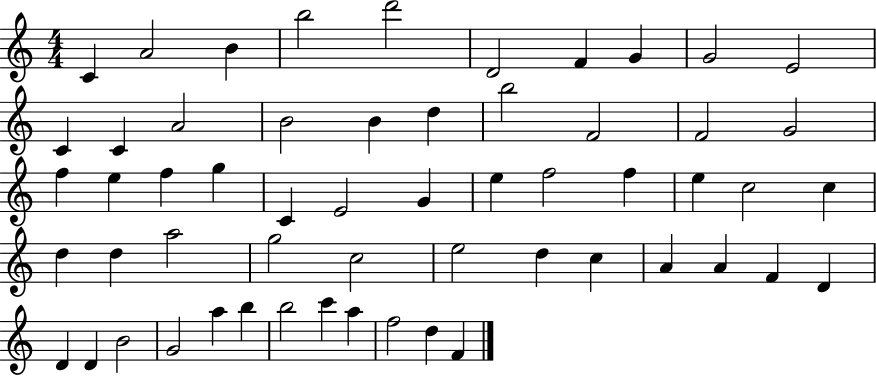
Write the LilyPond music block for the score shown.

{
  \clef treble
  \numericTimeSignature
  \time 4/4
  \key c \major
  c'4 a'2 b'4 | b''2 d'''2 | d'2 f'4 g'4 | g'2 e'2 | \break c'4 c'4 a'2 | b'2 b'4 d''4 | b''2 f'2 | f'2 g'2 | \break f''4 e''4 f''4 g''4 | c'4 e'2 g'4 | e''4 f''2 f''4 | e''4 c''2 c''4 | \break d''4 d''4 a''2 | g''2 c''2 | e''2 d''4 c''4 | a'4 a'4 f'4 d'4 | \break d'4 d'4 b'2 | g'2 a''4 b''4 | b''2 c'''4 a''4 | f''2 d''4 f'4 | \break \bar "|."
}